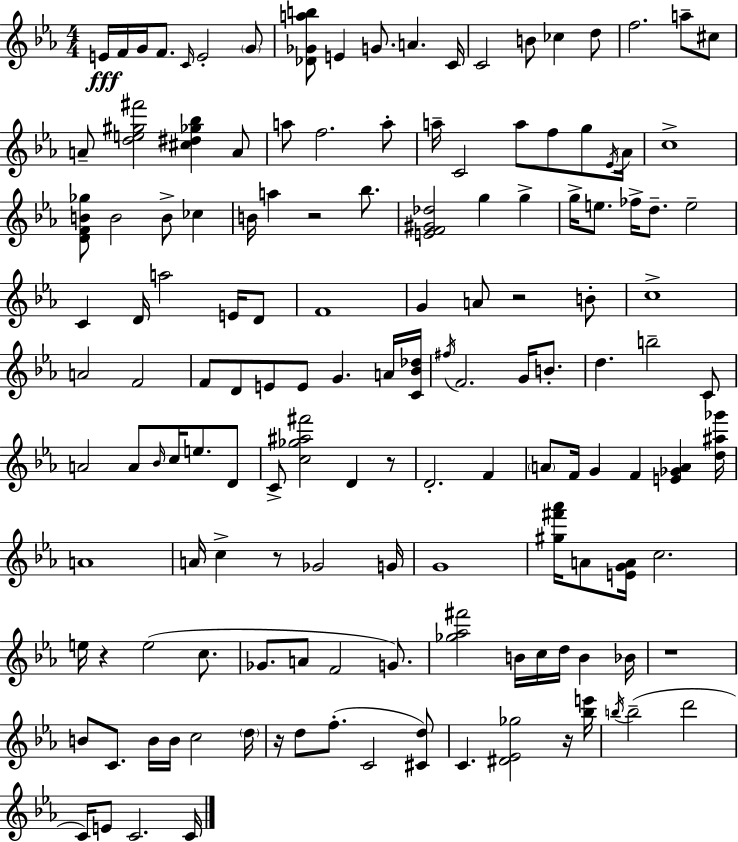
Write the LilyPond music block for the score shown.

{
  \clef treble
  \numericTimeSignature
  \time 4/4
  \key ees \major
  e'16\fff f'16 g'16 f'8. \grace { c'16 } e'2-. \parenthesize g'8 | <des' ges' a'' b''>8 e'4 g'8. a'4. c'16 | c'2 b'8 ces''4 d''8 | f''2. a''8-- cis''8 | \break a'8-- <d'' e'' gis'' fis'''>2 <cis'' dis'' ges'' bes''>4 a'8 | a''8 f''2. a''8-. | a''16-- c'2 a''8 f''8 g''8 \acciaccatura { ees'16 } aes'16 | c''1-> | \break <d' f' b' ges''>8 b'2 b'8-> ces''4 | b'16 a''4 r2 bes''8. | <e' f' gis' des''>2 g''4 g''4-> | g''16-> e''8. fes''16-> d''8.-- e''2-- | \break c'4 d'16 a''2 e'16 d'8 | f'1 | g'4 a'8 r2 b'8-. | c''1-> | \break a'2 f'2 | f'8 d'8 e'8 e'8 g'4. a'16 <c' bes' des''>16 | \acciaccatura { fis''16 } f'2. g'16 b'8.-. | d''4. b''2-- c'8 | \break a'2 a'8 \grace { bes'16 } c''16 e''8. d'8 | c'8-> <c'' ges'' ais'' fis'''>2 d'4 r8 | d'2.-. f'4 | \parenthesize a'8 f'16 g'4 f'4 <e' ges' a'>4 <d'' ais'' ges'''>16 | \break a'1 | a'16 c''4-> r8 ges'2 g'16 | g'1 | <gis'' fis''' aes'''>16 a'8 <e' g' a'>16 c''2. | \break e''16 r4 e''2( c''8. | ges'8. a'8 f'2 g'8.) | <ges'' aes'' fis'''>2 b'16 c''16 d''16 b'4 bes'16 | r1 | \break b'8 c'8. b'16 b'16 c''2 \parenthesize d''16 | r16 d''8 f''8.-.( c'2 <cis' d''>8) | c'4. <dis' ees' ges''>2 r16 <bes'' e'''>16 | \acciaccatura { b''16 }( b''2-- d'''2 | \break c'16) e'8 c'2. c'16 | \bar "|."
}